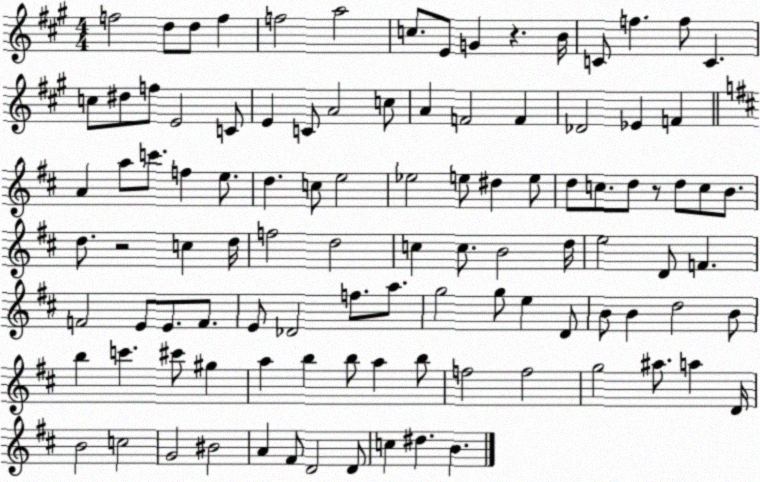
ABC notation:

X:1
T:
M:4/4
L:1/8
K:A
=f4 d d =f2 | =f4 a4 | =c3/2 E =G2 z3 B/2 | =C =f3 =f =C3 |
=c ^d =f E4 =C | E2 =C A4 =c | A2 =F4 =F2 | _D4 _E2 =F2 ||
K:Bm
A2 a =c'3/2 =f2 e3/2 | d3 =c e4 | _e4 =e ^d2 =e | d =c3/2 d z d =c B3/2 |
d3/2 z4 =c2 d/2 | =f4 d4 | =c2 =c3/2 B4 d/2 | e4 D =F3 |
=F4 E E3/2 =F3/2 | E _D4 =f3/2 a3/2 | g4 g e2 D | B B2 d4 B |
b2 =c'3 ^c' ^g2 | a2 b2 b a2 b | =f4 =f4 | g4 ^a3/2 =a2 D/2 |
B4 =c4 | G4 ^B4 | A2 F D4 D | =c2 ^d3 B3 |]